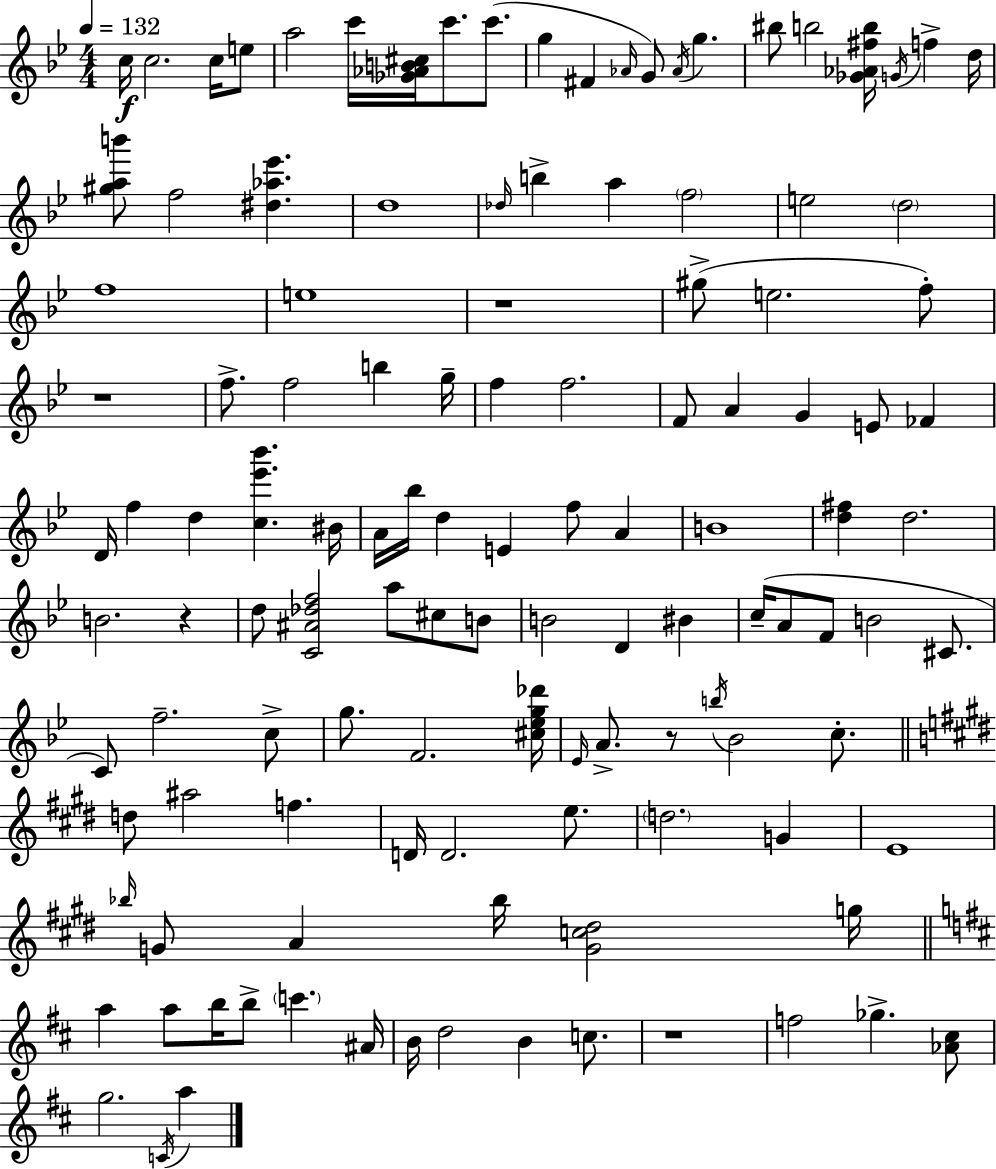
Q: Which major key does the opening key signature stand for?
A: Bb major